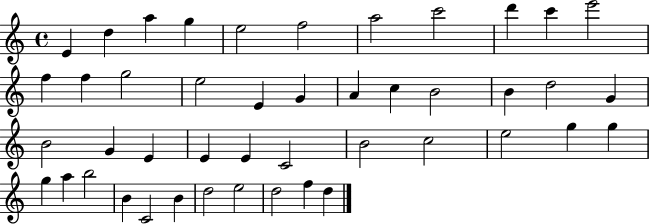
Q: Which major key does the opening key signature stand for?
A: C major